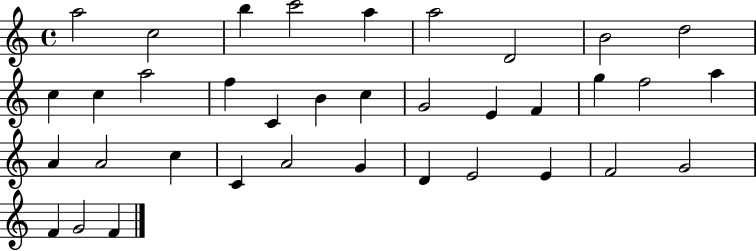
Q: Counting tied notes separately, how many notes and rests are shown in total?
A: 36